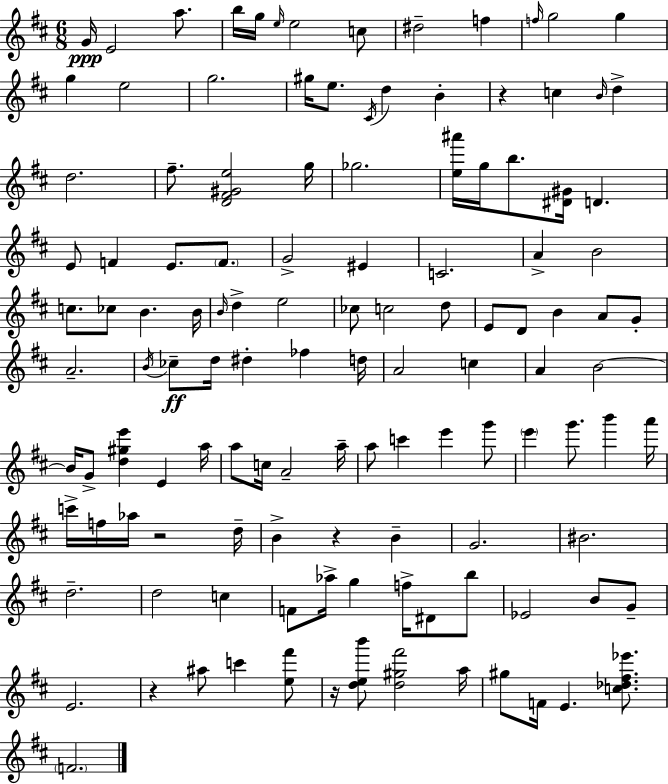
G4/s E4/h A5/e. B5/s G5/s {E5/s} E5/h C5/e D#5/h F5/q {F5/s} G5/h G5/q G5/q E5/h G5/h. G#5/s E5/e. {C#4/s} D5/q B4/q R/q C5/q {B4/s} D5/q D5/h. F#5/e. [D4,F#4,G#4,E5]/h G5/s Gb5/h. [E5,A#6]/s G5/s B5/e. [D#4,G#4]/s D4/q. E4/e F4/q E4/e. F4/e. G4/h E#4/q C4/h. A4/q B4/h C5/e. Cb5/e B4/q. B4/s {B4/s} D5/q E5/h Cb5/e C5/h D5/e E4/e D4/e B4/q A4/e G4/e A4/h. {B4/s} Cb5/e D5/s D#5/q Fb5/q D5/s A4/h C5/q A4/q B4/h B4/s G4/e [D5,G#5,E6]/q E4/q A5/s A5/e C5/s A4/h A5/s A5/e C6/q E6/q G6/e E6/q G6/e. B6/q A6/s C6/s F5/s Ab5/s R/h D5/s B4/q R/q B4/q G4/h. B#4/h. D5/h. D5/h C5/q F4/e Ab5/s G5/q F5/s D#4/e B5/e Eb4/h B4/e G4/e E4/h. R/q A#5/e C6/q [E5,F#6]/e R/s [D5,E5,B6]/e [D5,G#5,F#6]/h A5/s G#5/e F4/s E4/q. [C5,Db5,F#5,Eb6]/e. F4/h.